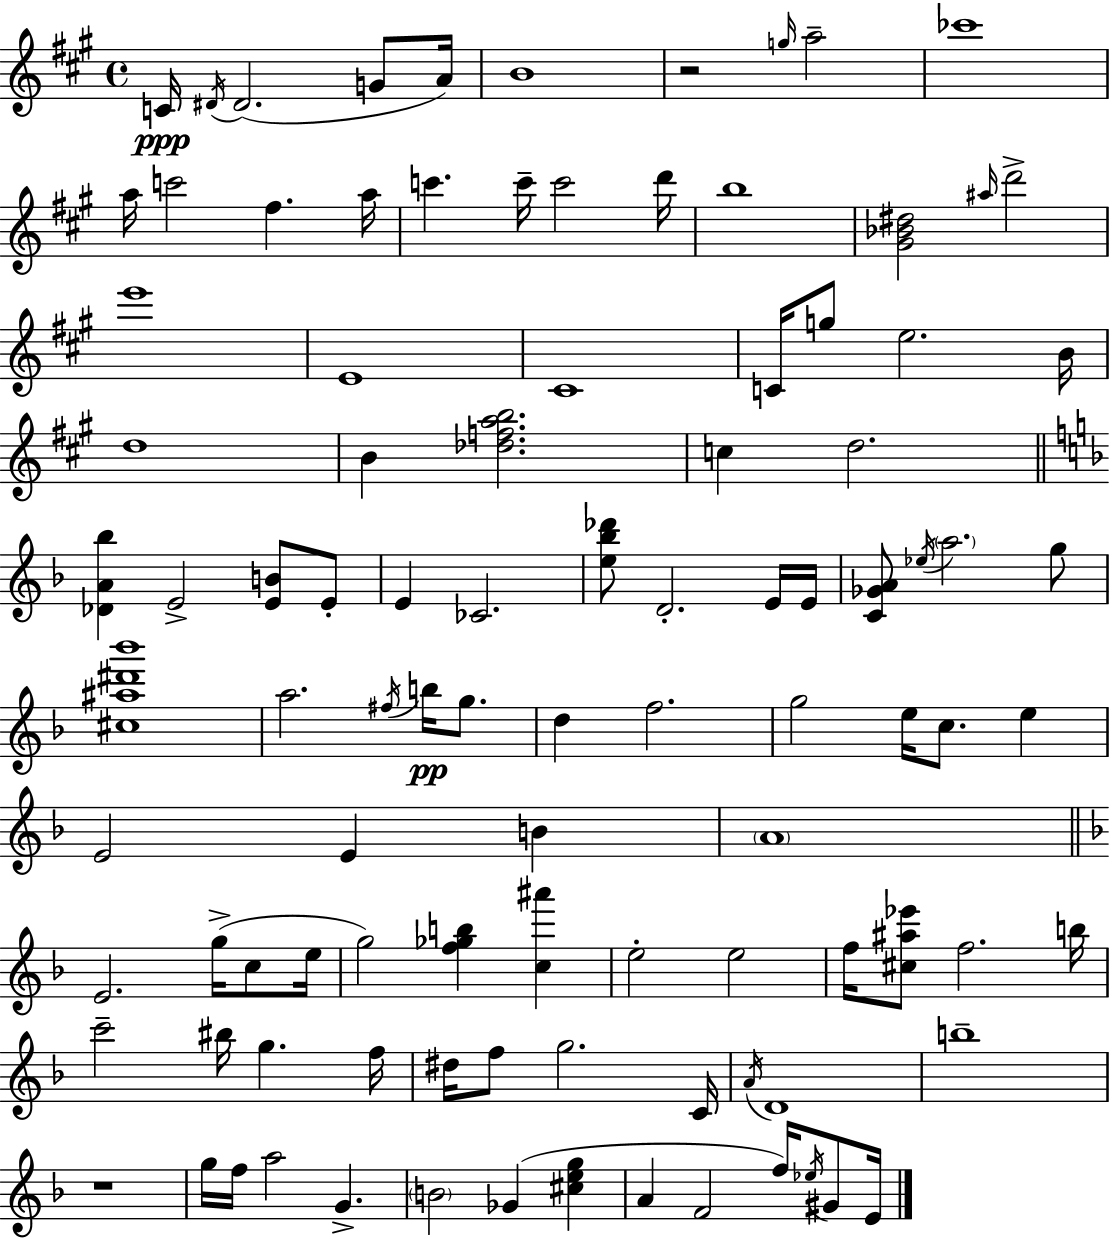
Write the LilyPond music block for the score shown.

{
  \clef treble
  \time 4/4
  \defaultTimeSignature
  \key a \major
  c'16\ppp \acciaccatura { dis'16 } dis'2.( g'8 a'16) | b'1 | r2 \grace { g''16 } a''2-- | ces'''1 | \break a''16 c'''2 fis''4. a''16 | c'''4. c'''16-- c'''2 d'''16 | b''1 | <gis' bes' dis''>2 \grace { ais''16 } d'''2-> | \break e'''1 | e'1 | cis'1 | c'16 g''8 e''2. b'16 | \break d''1 | b'4 <des'' f'' a'' b''>2. | c''4 d''2. | \bar "||" \break \key f \major <des' a' bes''>4 e'2-> <e' b'>8 e'8-. | e'4 ces'2. | <e'' bes'' des'''>8 d'2.-. e'16 e'16 | <c' ges' a'>8 \acciaccatura { ees''16 } \parenthesize a''2. g''8 | \break <cis'' ais'' dis''' bes'''>1 | a''2. \acciaccatura { fis''16 }\pp b''16 g''8. | d''4 f''2. | g''2 e''16 c''8. e''4 | \break e'2 e'4 b'4 | \parenthesize a'1 | \bar "||" \break \key f \major e'2. g''16->( c''8 e''16 | g''2) <f'' ges'' b''>4 <c'' ais'''>4 | e''2-. e''2 | f''16 <cis'' ais'' ees'''>8 f''2. b''16 | \break c'''2-- bis''16 g''4. f''16 | dis''16 f''8 g''2. c'16 | \acciaccatura { a'16 } d'1 | b''1-- | \break r1 | g''16 f''16 a''2 g'4.-> | \parenthesize b'2 ges'4( <cis'' e'' g''>4 | a'4 f'2 f''16) \acciaccatura { ees''16 } gis'8 e'16 | \break \bar "|."
}